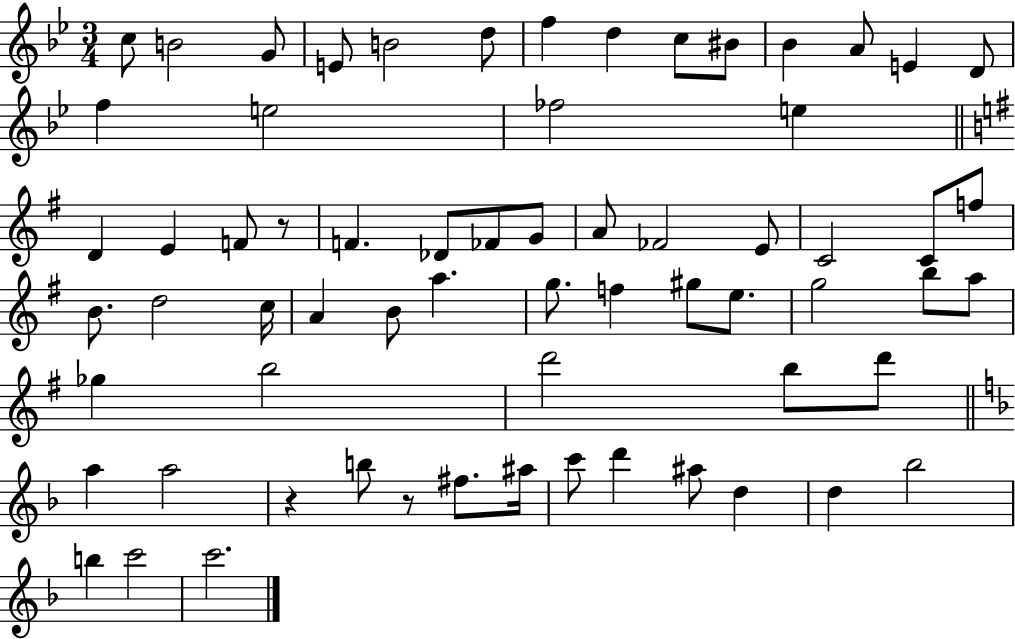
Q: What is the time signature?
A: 3/4